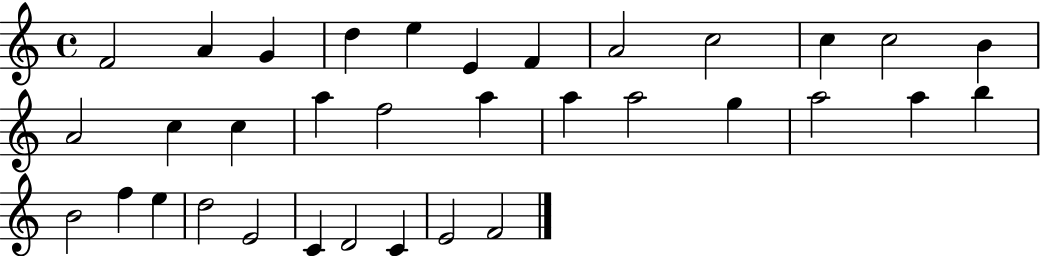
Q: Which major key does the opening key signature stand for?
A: C major